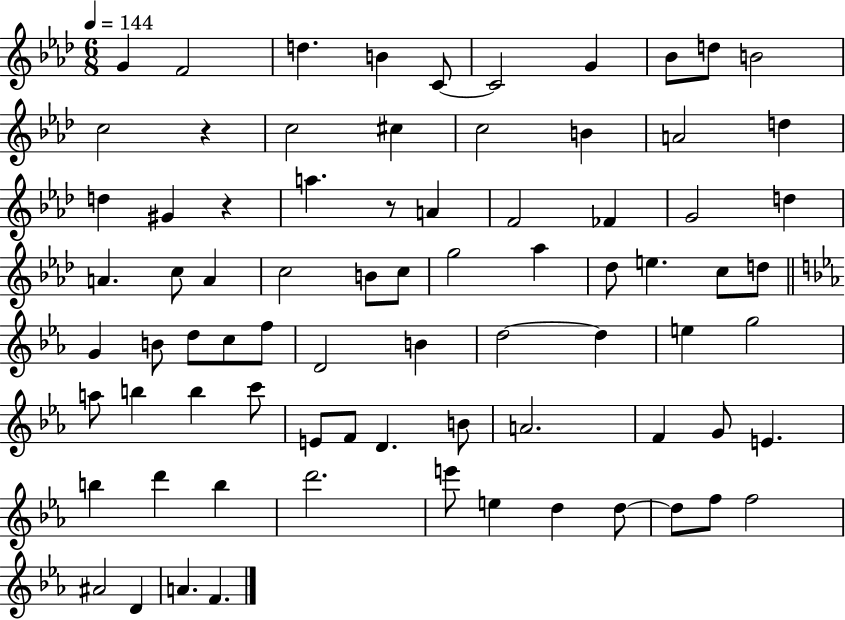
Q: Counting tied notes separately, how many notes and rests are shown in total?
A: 78